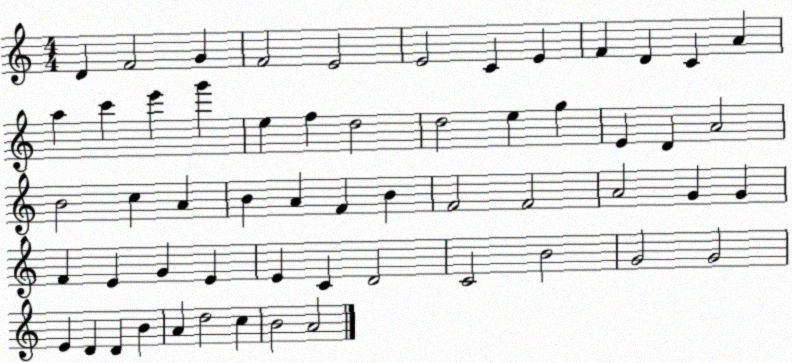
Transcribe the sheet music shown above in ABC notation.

X:1
T:
M:4/4
L:1/8
K:C
D2 F4 G2 | F4 E4 | E4 C2 E2 | F2 D2 C2 A2 |
a2 c'2 e'2 g'2 | e2 f2 d4 | d4 e2 g2 | E2 D2 A4 |
B4 c2 A2 | B2 A2 F2 B2 | F4 F4 | A4 G2 G2 |
F2 E2 G2 E2 | E2 C2 D4 | C4 B4 | G4 G4 |
E2 D2 D2 B2 | A2 d4 c2 | B4 A4 |]